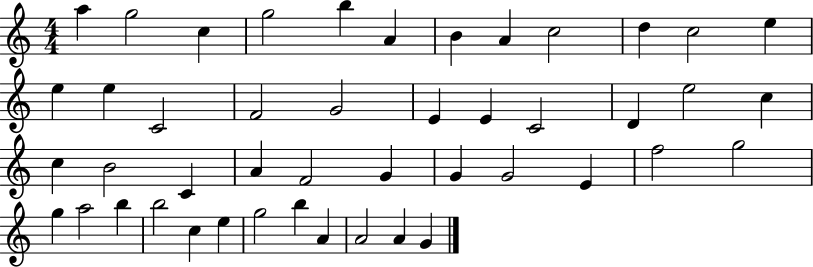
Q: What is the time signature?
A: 4/4